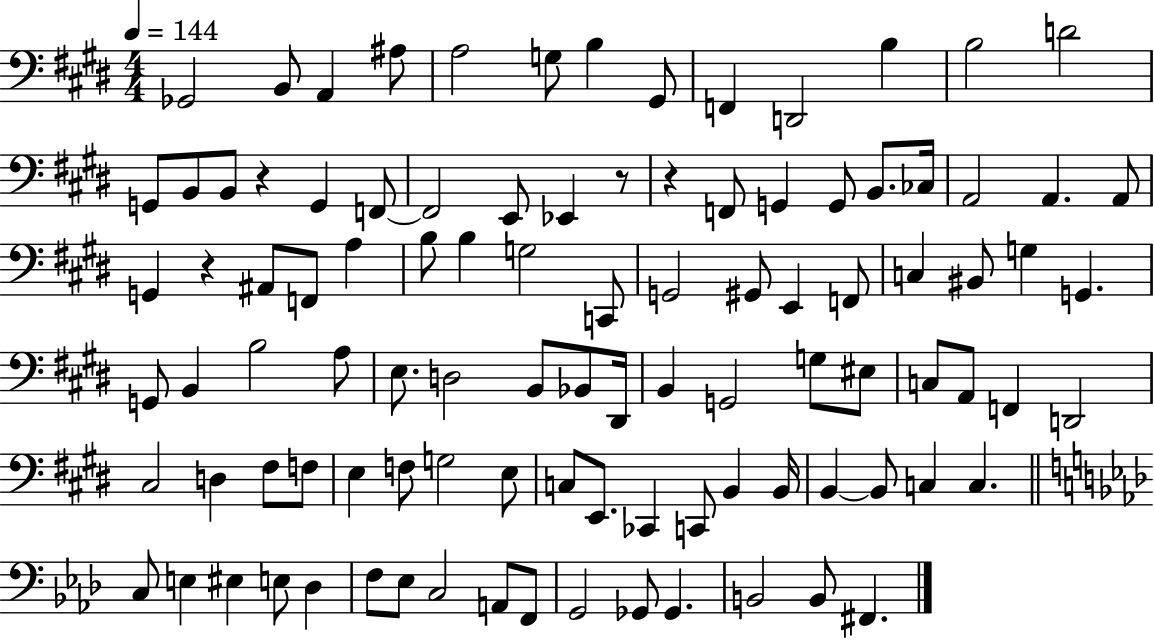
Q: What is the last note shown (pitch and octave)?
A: F#2